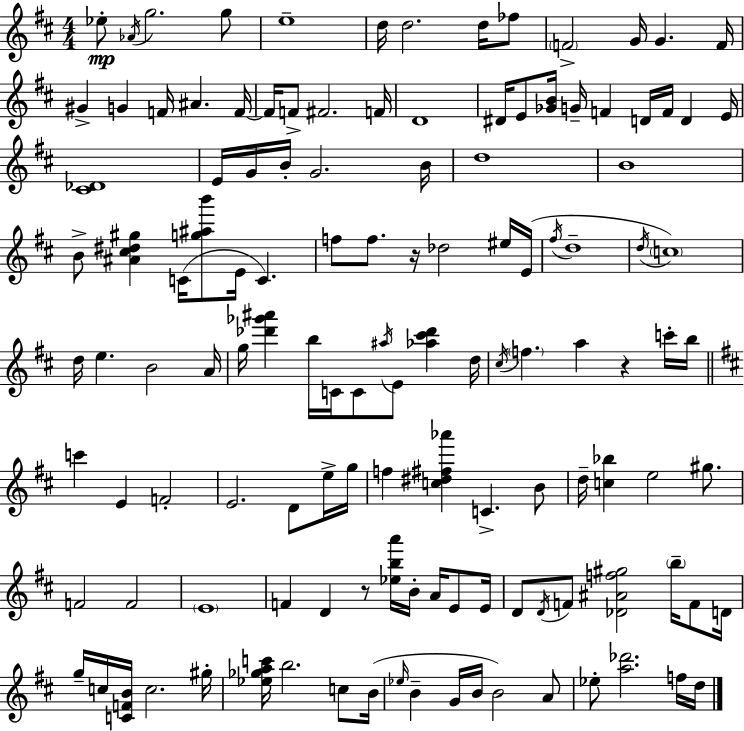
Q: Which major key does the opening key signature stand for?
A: D major